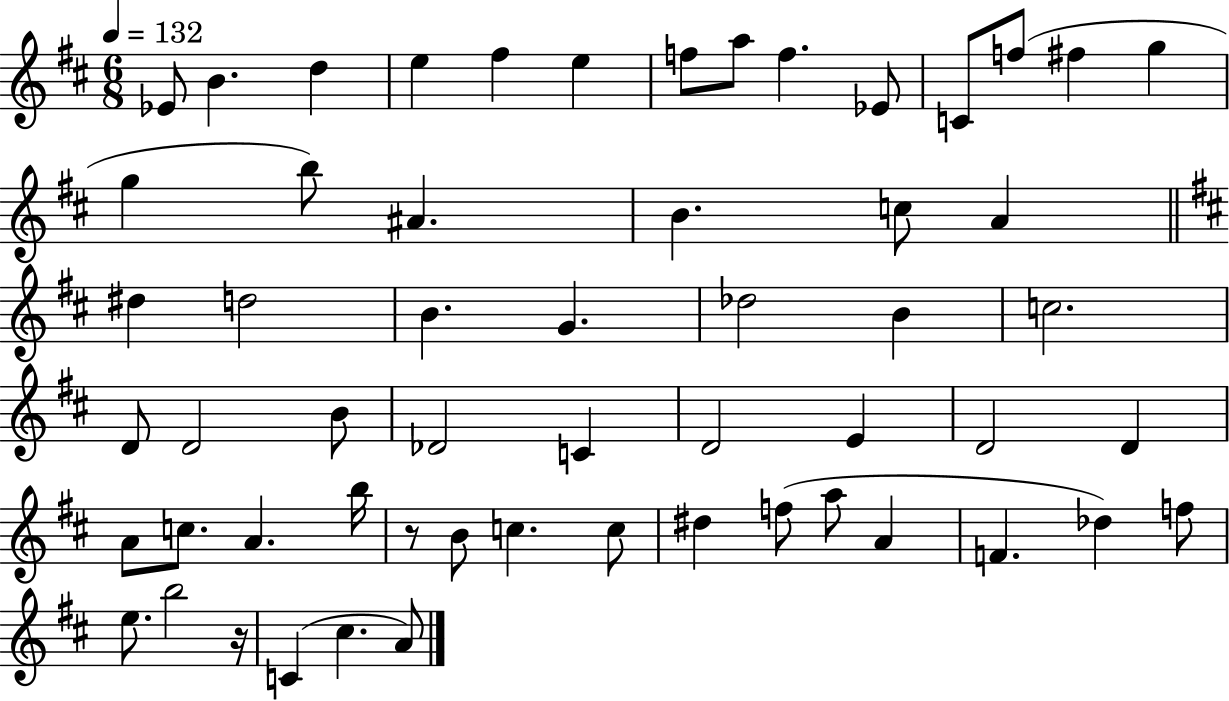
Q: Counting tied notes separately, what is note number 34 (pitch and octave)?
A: E4